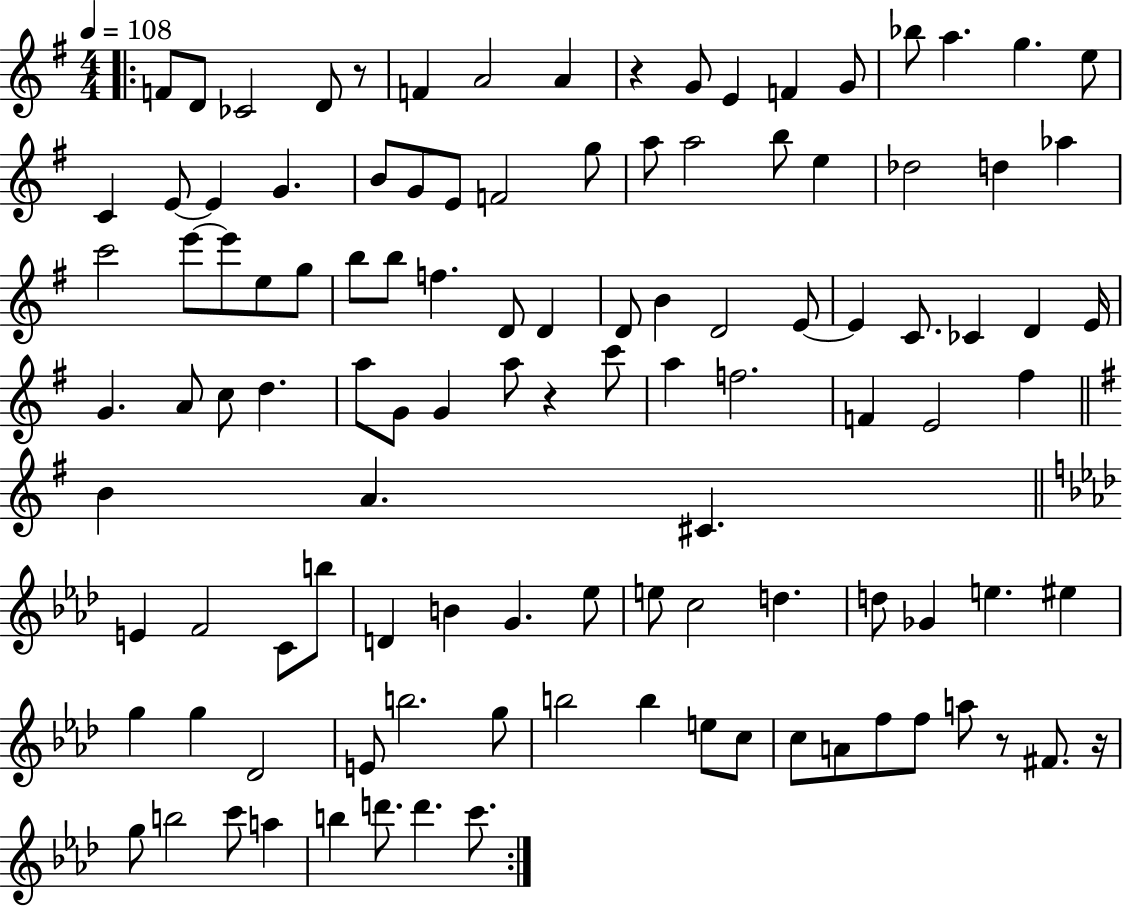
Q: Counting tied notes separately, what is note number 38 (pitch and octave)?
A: B5